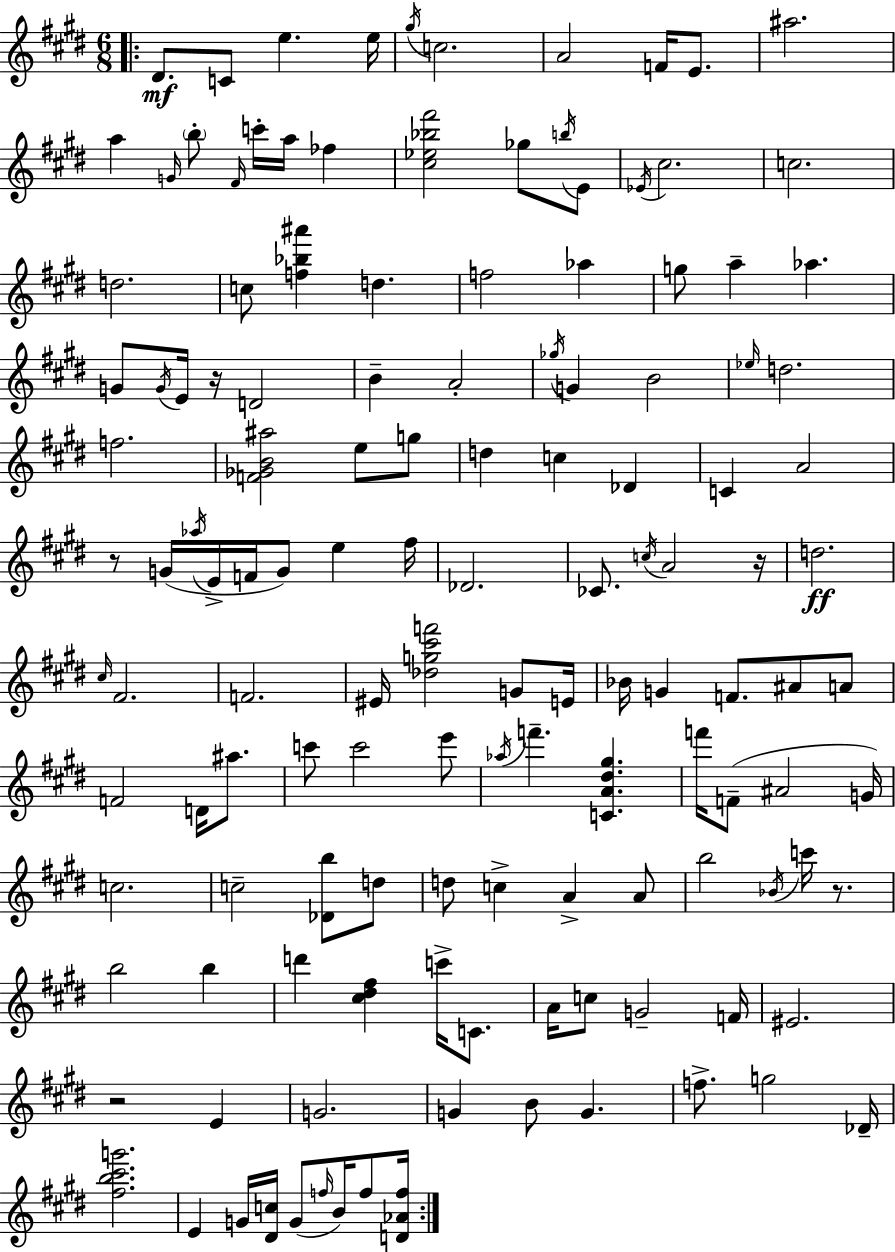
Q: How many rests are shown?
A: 5